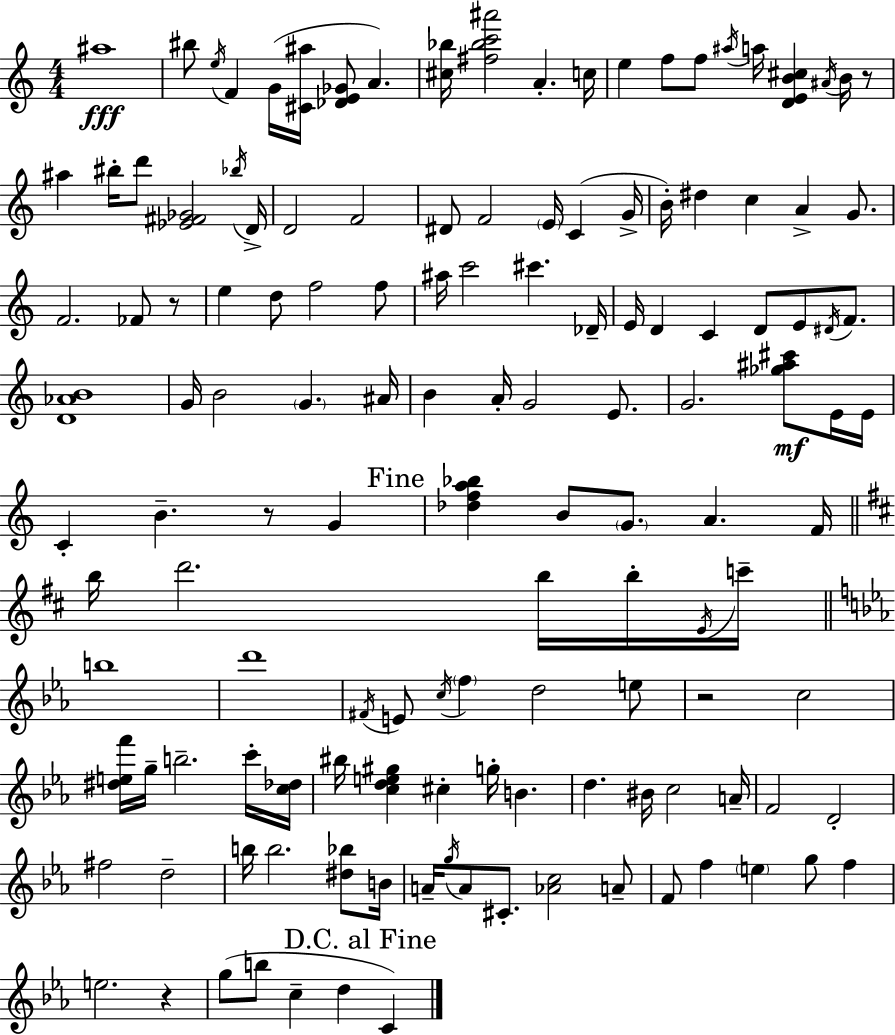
X:1
T:
M:4/4
L:1/8
K:C
!fff!^a8 | ^b {/e/2} F2 (G/2 [^C^a]/2 [_DE_G] =A3) | [^c_b]/2 [^f_b=c'^a']4 .=A3 =c/2 | e2 f f {/^a/2} =a/2 [DEB^c]2 {/^A/2} B/2 z |
^a2 .^b/2 d' [_E^F_G]4 {/_b/2} !accent!D/2 | D4 F4 | ^D F4 E/2 (C2 !accent!G/2 | .B/2) ^d2 c2 !accent!A2 G3/2 |
F6 _F z | e2 d f4 f | ^a/2 c'4 ^c'3 !tenuto!_D/2 | E/2 D2 C2 D E {/^D/2} F3/2 |
[D_AB]8 | G/2 B4 G3 ^A/2 | B2 .A/2 G4 E3/2 | G6 !mf![_g^a^c'] E/2 E/2 |
.C2 !tenuto!B3 z G2 "^Fine"| [_dfa_b]2 =B G3/2 A3 F/2 ||
K:Bm
b/2 d'6 b/2 .b/2 {/E/2} !tenuto!=c'/2 ||
K:Eb
=b8 | d'8 | {/^F/2} =E {/c/2} =f2 d4 =e | z4 c4 |
[^d=ef']/2 !tenuto!g/2 !tenuto!=b6 .c'/2 [c_d]/2 | ^b/2 [cd=e^g]2 .^c2 .=g/2 =B3 | d3 ^B/2 c4 !tenuto!=A/2 | F4 .D4 |
^f4 !tenuto!d4 | =b/2 =b6 [^d_b] =B/2 | !tenuto!=A/2 {/g/2} =A .^C3/2 [_A=c]4 !tenuto!=A | F f2 =e2 g f2 |
=e6 z2 | (g =b !tenuto!c2 d2 C2) "^D.C. al Fine"|]